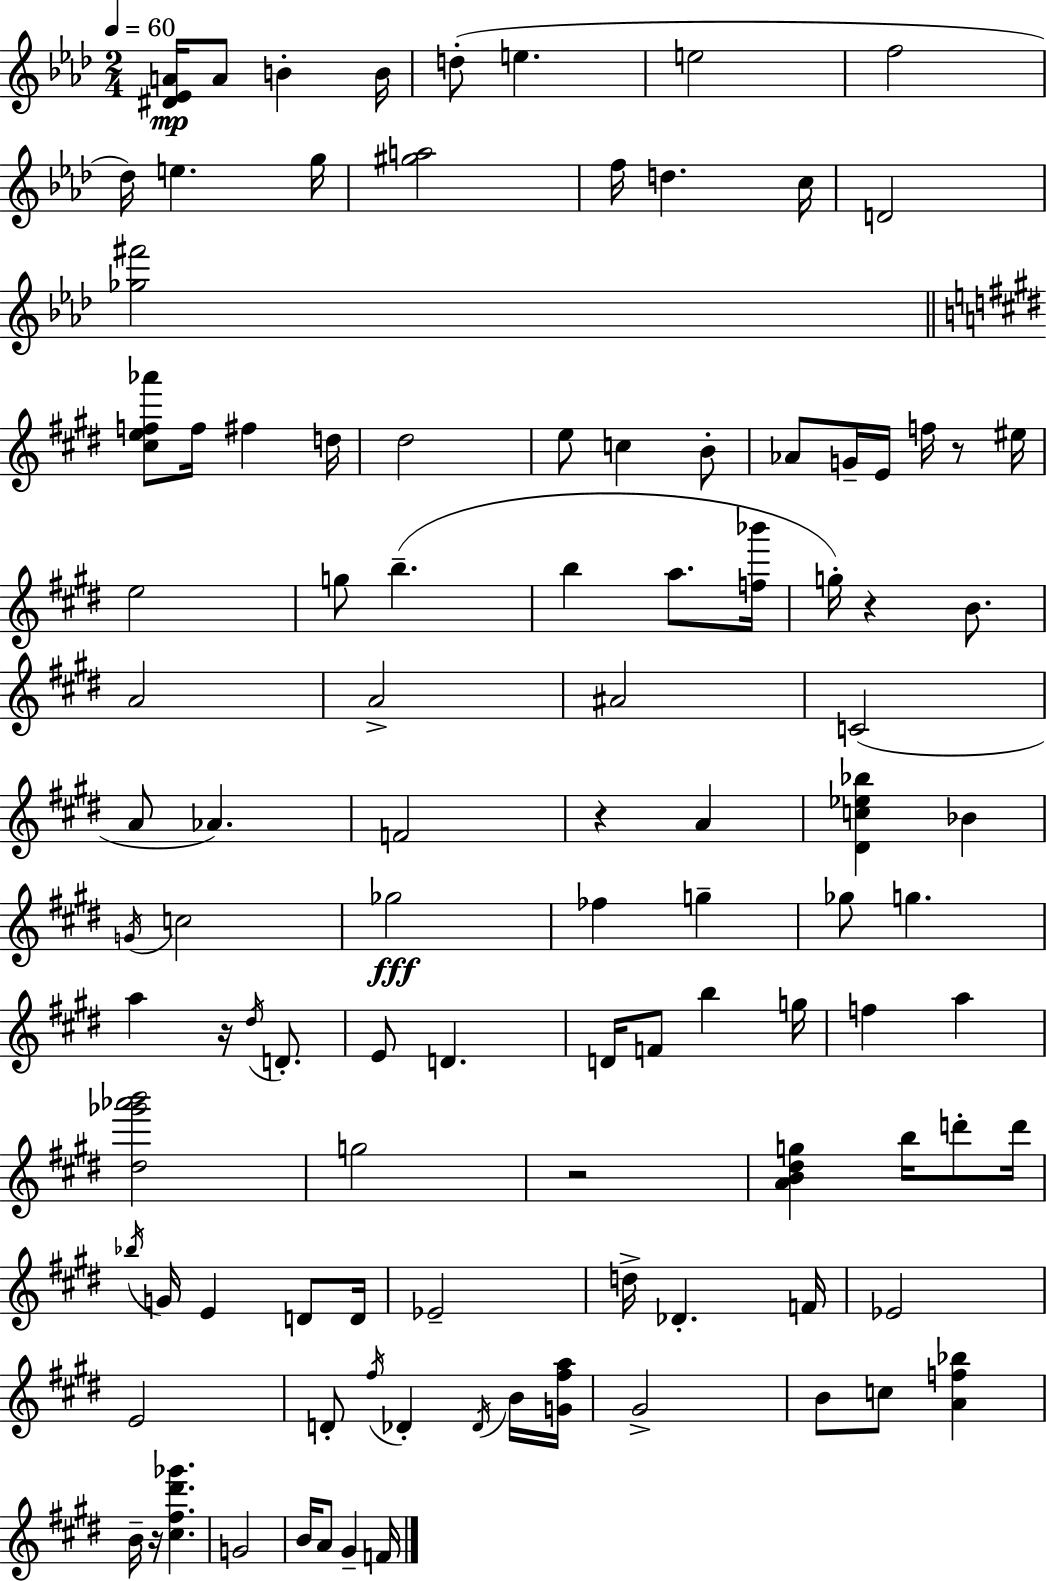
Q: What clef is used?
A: treble